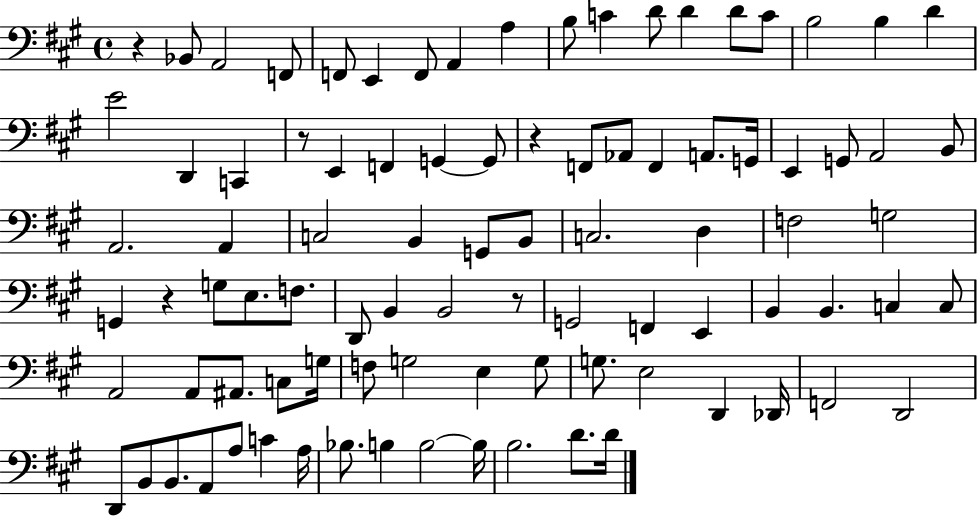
R/q Bb2/e A2/h F2/e F2/e E2/q F2/e A2/q A3/q B3/e C4/q D4/e D4/q D4/e C4/e B3/h B3/q D4/q E4/h D2/q C2/q R/e E2/q F2/q G2/q G2/e R/q F2/e Ab2/e F2/q A2/e. G2/s E2/q G2/e A2/h B2/e A2/h. A2/q C3/h B2/q G2/e B2/e C3/h. D3/q F3/h G3/h G2/q R/q G3/e E3/e. F3/e. D2/e B2/q B2/h R/e G2/h F2/q E2/q B2/q B2/q. C3/q C3/e A2/h A2/e A#2/e. C3/e G3/s F3/e G3/h E3/q G3/e G3/e. E3/h D2/q Db2/s F2/h D2/h D2/e B2/e B2/e. A2/e A3/e C4/q A3/s Bb3/e. B3/q B3/h B3/s B3/h. D4/e. D4/s